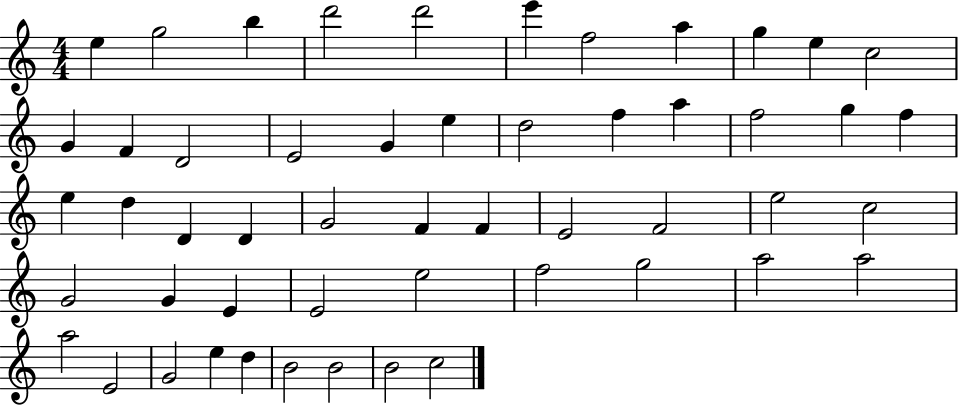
E5/q G5/h B5/q D6/h D6/h E6/q F5/h A5/q G5/q E5/q C5/h G4/q F4/q D4/h E4/h G4/q E5/q D5/h F5/q A5/q F5/h G5/q F5/q E5/q D5/q D4/q D4/q G4/h F4/q F4/q E4/h F4/h E5/h C5/h G4/h G4/q E4/q E4/h E5/h F5/h G5/h A5/h A5/h A5/h E4/h G4/h E5/q D5/q B4/h B4/h B4/h C5/h